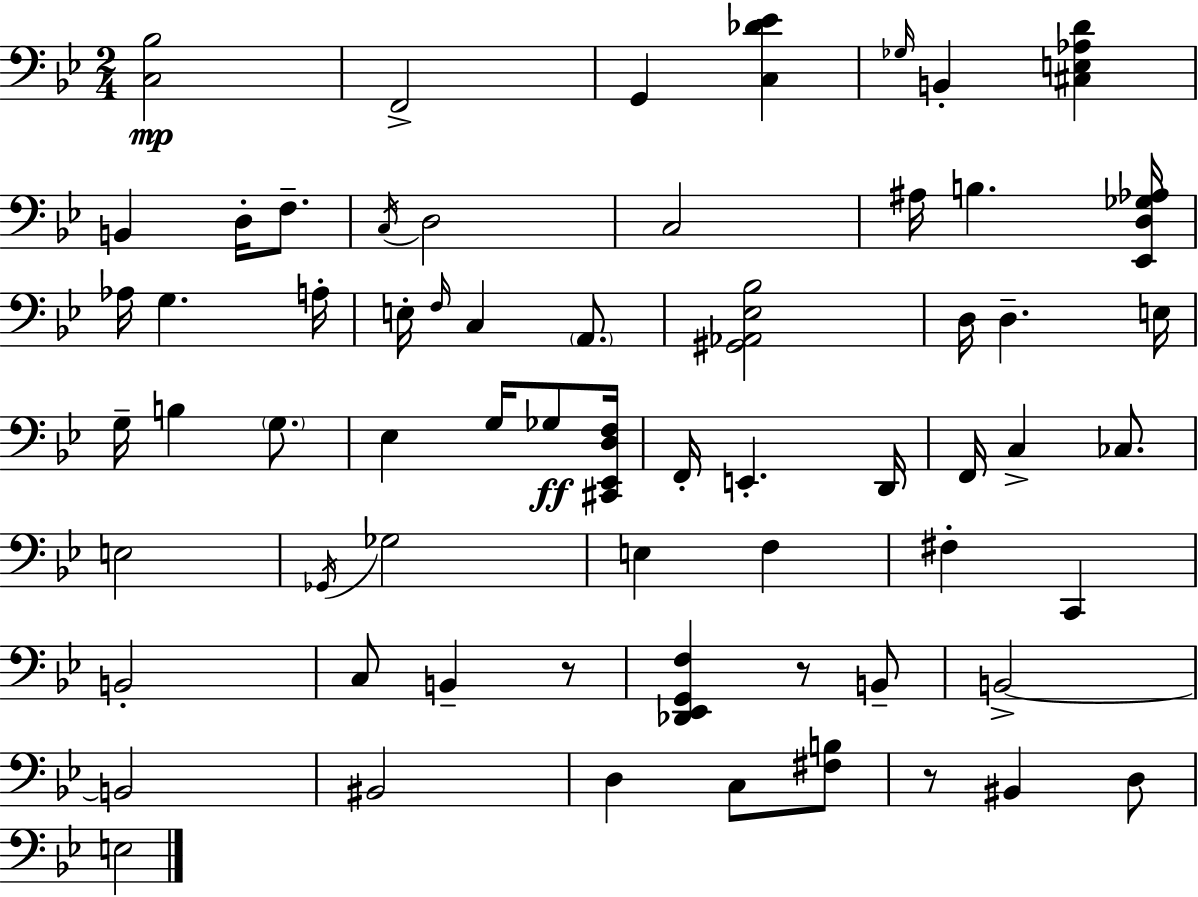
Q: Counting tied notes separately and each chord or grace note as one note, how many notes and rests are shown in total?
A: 64